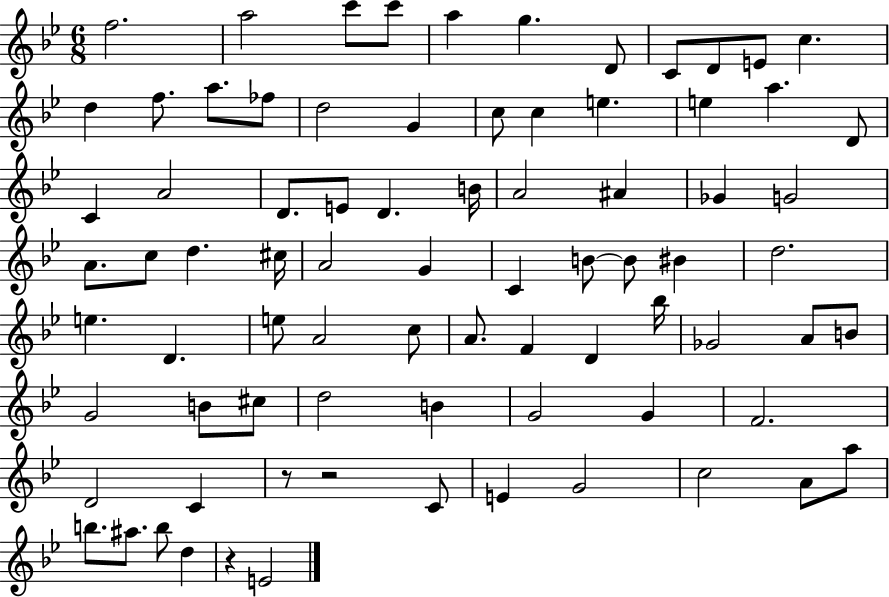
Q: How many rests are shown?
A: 3